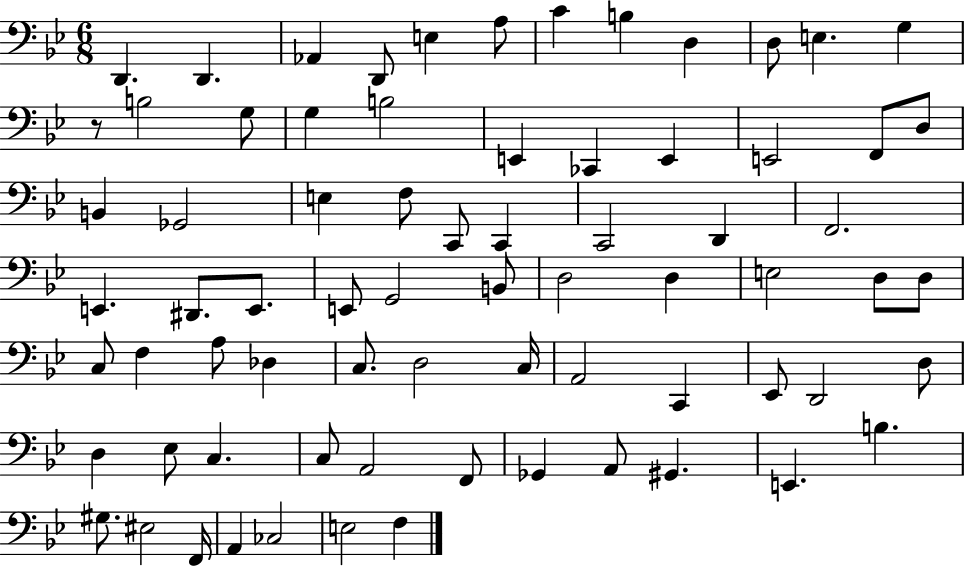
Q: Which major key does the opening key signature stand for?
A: Bb major